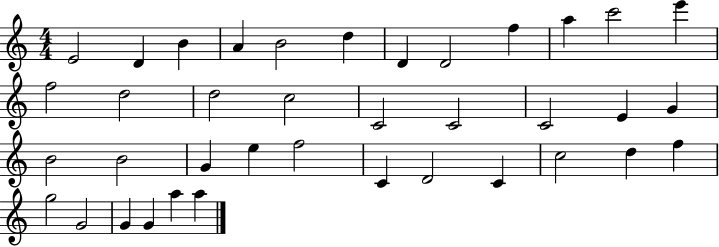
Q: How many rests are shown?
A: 0